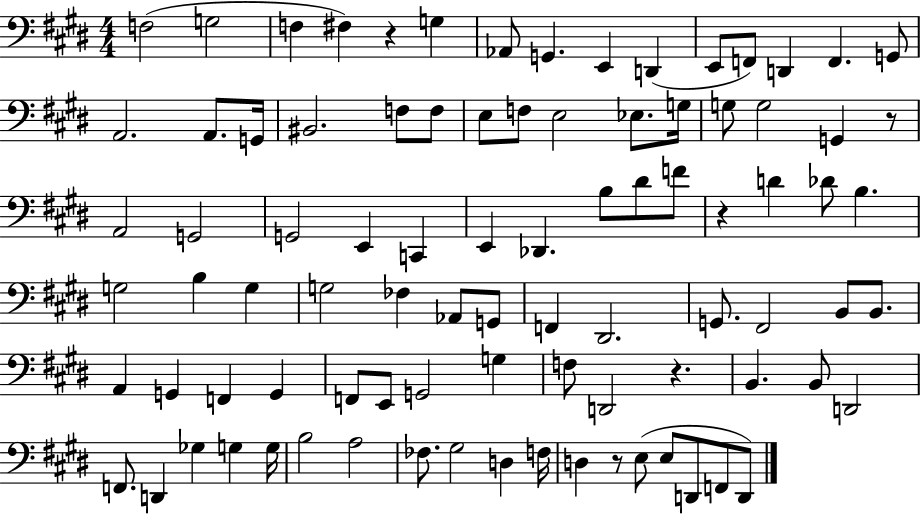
{
  \clef bass
  \numericTimeSignature
  \time 4/4
  \key e \major
  f2( g2 | f4 fis4) r4 g4 | aes,8 g,4. e,4 d,4( | e,8 f,8) d,4 f,4. g,8 | \break a,2. a,8. g,16 | bis,2. f8 f8 | e8 f8 e2 ees8. g16 | g8 g2 g,4 r8 | \break a,2 g,2 | g,2 e,4 c,4 | e,4 des,4. b8 dis'8 f'8 | r4 d'4 des'8 b4. | \break g2 b4 g4 | g2 fes4 aes,8 g,8 | f,4 dis,2. | g,8. fis,2 b,8 b,8. | \break a,4 g,4 f,4 g,4 | f,8 e,8 g,2 g4 | f8 d,2 r4. | b,4. b,8 d,2 | \break f,8. d,4 ges4 g4 g16 | b2 a2 | fes8. gis2 d4 f16 | d4 r8 e8( e8 d,8 f,8 d,8) | \break \bar "|."
}